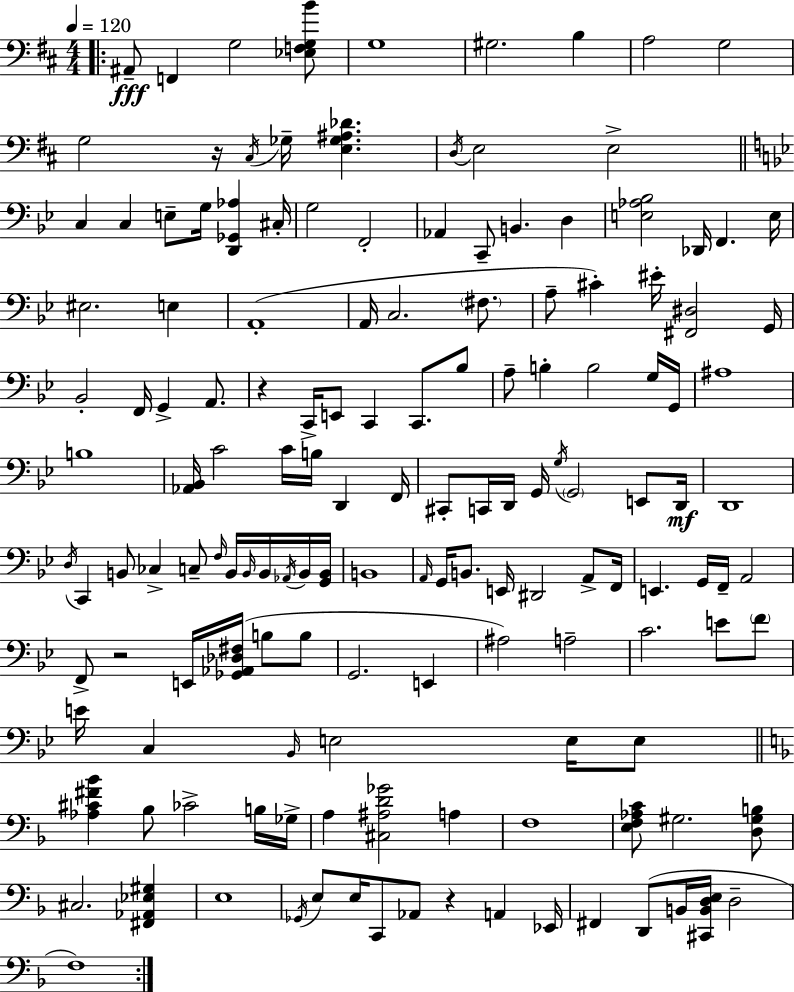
X:1
T:
M:4/4
L:1/8
Q:1/4=120
K:D clef=bass
|: !fff!!tenuto!^A,, =F,,2 G,4 [_E,=F,G,B] | G,8 | ^G,6 B,2 | A,4 G,4 |
G,4 z/2 {/C,/2} !tenuto!_G,/2 [E,_G,^A,_D]3 | {/D,/2} E,4 !accent!E,4 ||
K:Bb clef=bass
C,2 C,2 !tenuto!=E, G,/2 [D,,_G,,_A,]2 .^C,/2 | G,4 .F,,4 | _A,,2 !tenuto!C,, =B,,3 D,2 | [=E,_A,B,]4 _D,,/2 F,,3 =E,/2 |
^E,6 =E,2 | (.A,,8 | A,,/2 C,6 ^F,3/2 | !tenuto!A, .^C2) .^E/2 [^F,,^D,]4 G,,/2 |
.B,,4 F,,/2 !accent!G,,2 A,,3/2 | z2 !accent!C,,/2 =E,, C,,2 C,,3/2 B, | !tenuto!A, .=B,2 =B,4 G,/2 G,,/2 | ^A,8 |
=B,8 | [_A,,B,,]/2 C4 C/2 =B,/2 D,,2 F,,/2 | .^C,, =C,,/2 D,,/2 G,,/2 {/G,/2} G,,4 =E,, !mf!D,,/2 | D,,8 |
{/D,/2} C,,2 =B,, !accent!_C,2 !tenuto!=C, {F,/2} =B,,/2 {=B,,/2} =B,,/2 {/_A,,/2} =B,,/2 [G,,=B,,]/2 | =B,,8 | {A,,/2} G,,/2 =B,,3/2 =E,,/2 ^D,,4 !accent!A,, F,,/2 | =E,,3 G,,/2 !tenuto!F,,/2 A,,4 |
!accent!F,, z4 =E,,/2 ([_G,,_A,,_D,^F,]/2 =B, =B, | G,,6 =E,,2 | ^A,4) !tenuto!=A,4 | C6 =E F |
=E/2 C,2 {B,,/2} =E,4 =E,/2 =E, ||
K:F clef=bass
[_A,^C^FB]2 B, !accent!_C4 =B,/2 !accent!_G,/2 | A,2 [^C,^A,D_G]4 =A,2 | F,8 | [E,F,_A,C] ^G,6 [D,^G,=B,] |
^C,6 [^F,,_A,,_E,^G,]2 | E,8 | {/_G,,/2} E, E,/2 C,, _A,, z2 =A,,2 _E,,/2 | ^F,,2 (D,, =B,,/2 [^C,,=B,,D,E,]/2 !tenuto!D,4 |
F,8) :|